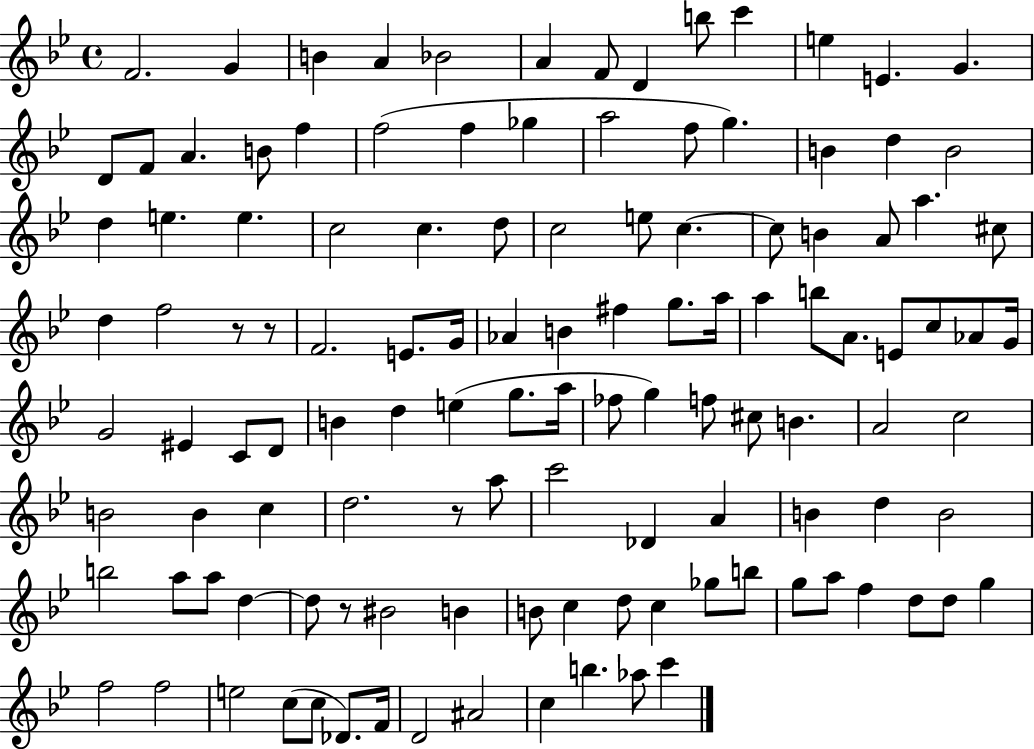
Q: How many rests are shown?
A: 4